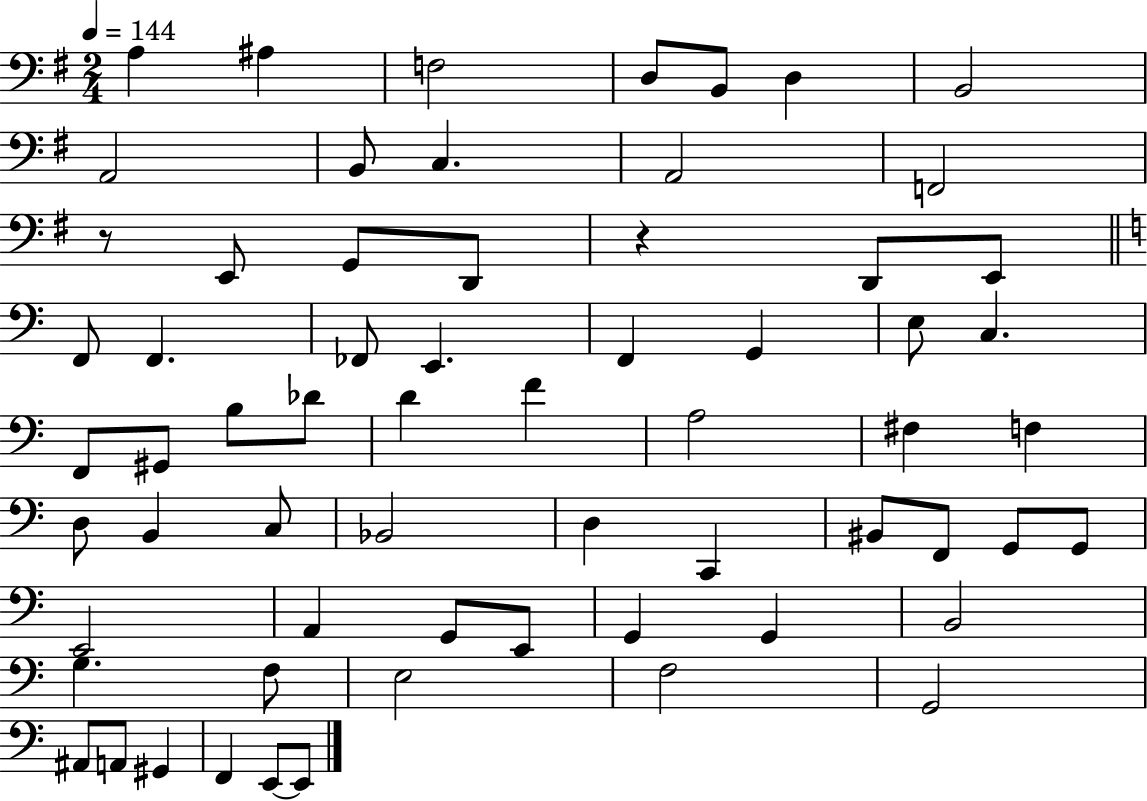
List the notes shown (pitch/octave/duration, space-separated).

A3/q A#3/q F3/h D3/e B2/e D3/q B2/h A2/h B2/e C3/q. A2/h F2/h R/e E2/e G2/e D2/e R/q D2/e E2/e F2/e F2/q. Fb2/e E2/q. F2/q G2/q E3/e C3/q. F2/e G#2/e B3/e Db4/e D4/q F4/q A3/h F#3/q F3/q D3/e B2/q C3/e Bb2/h D3/q C2/q B#2/e F2/e G2/e G2/e E2/h A2/q G2/e E2/e G2/q G2/q B2/h G3/q. F3/e E3/h F3/h G2/h A#2/e A2/e G#2/q F2/q E2/e E2/e